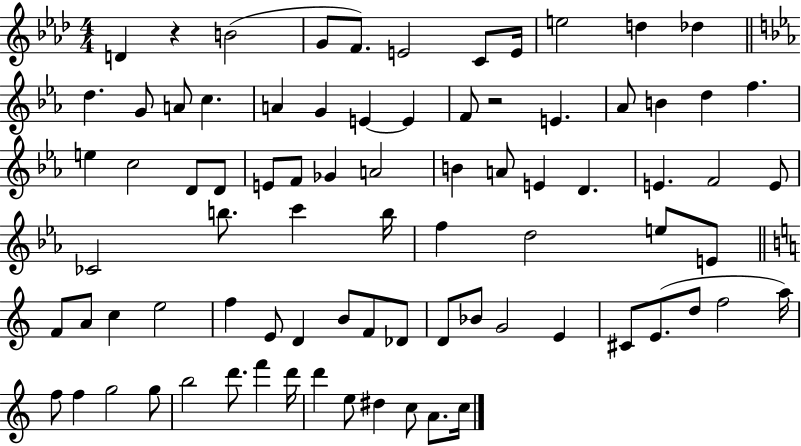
X:1
T:
M:4/4
L:1/8
K:Ab
=D2 z2 (=B4 | G F3/2) =E4 C =E/2 | =e4 =d2 _d2 ||
K:Eb
d3 G =A c3 | =A2 G2 =E2- =E2 | F z4 =E3 | A =B2 d2 f3 |
=e2 c4 D D | =E F _G2 =A4 | =B2 =A =E2 D3 | =E3 F4 =E |
_C4 =b3/2 =c'2 =b/2 | f2 d4 =e =E ||
K:C
F A c2 e4 | f2 E D2 B F _D | D _B G4 E2 | ^C (E3/2 d f4 a/2) |
f f2 g4 g | b4 d'3/2 f'2 d'/2 | d'2 e ^d2 c A3/2 c/2 |]